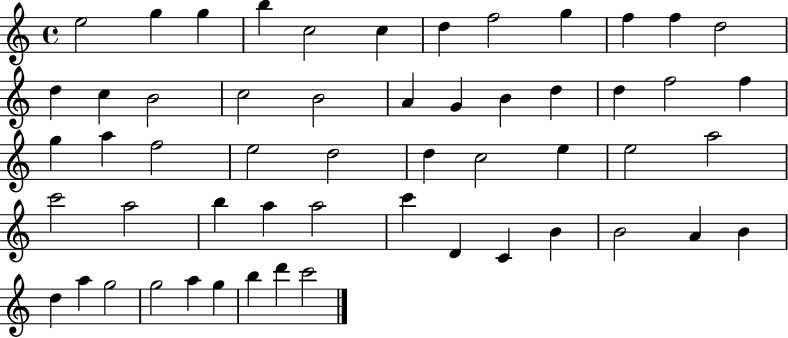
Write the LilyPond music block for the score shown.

{
  \clef treble
  \time 4/4
  \defaultTimeSignature
  \key c \major
  e''2 g''4 g''4 | b''4 c''2 c''4 | d''4 f''2 g''4 | f''4 f''4 d''2 | \break d''4 c''4 b'2 | c''2 b'2 | a'4 g'4 b'4 d''4 | d''4 f''2 f''4 | \break g''4 a''4 f''2 | e''2 d''2 | d''4 c''2 e''4 | e''2 a''2 | \break c'''2 a''2 | b''4 a''4 a''2 | c'''4 d'4 c'4 b'4 | b'2 a'4 b'4 | \break d''4 a''4 g''2 | g''2 a''4 g''4 | b''4 d'''4 c'''2 | \bar "|."
}